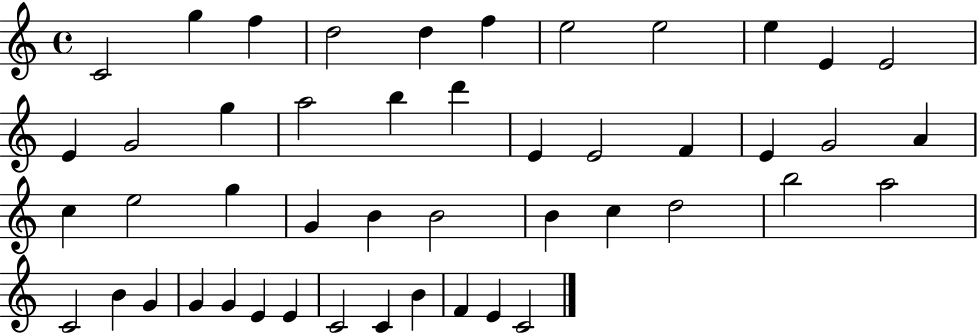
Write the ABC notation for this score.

X:1
T:
M:C
L:1/8
K:C
C4 g2 f2 | d4 d2 f2 | e4 e4 | e2 E2 E4 |
E2 G4 g2 | a4 b2 d'2 | E2 E4 F2 | E2 G4 A2 |
c2 e4 g2 | G2 B2 B4 | B2 c2 d4 | b4 a4 |
C4 B2 G2 | G2 G2 E2 E2 | C4 C2 B2 | F2 E2 C4 |]